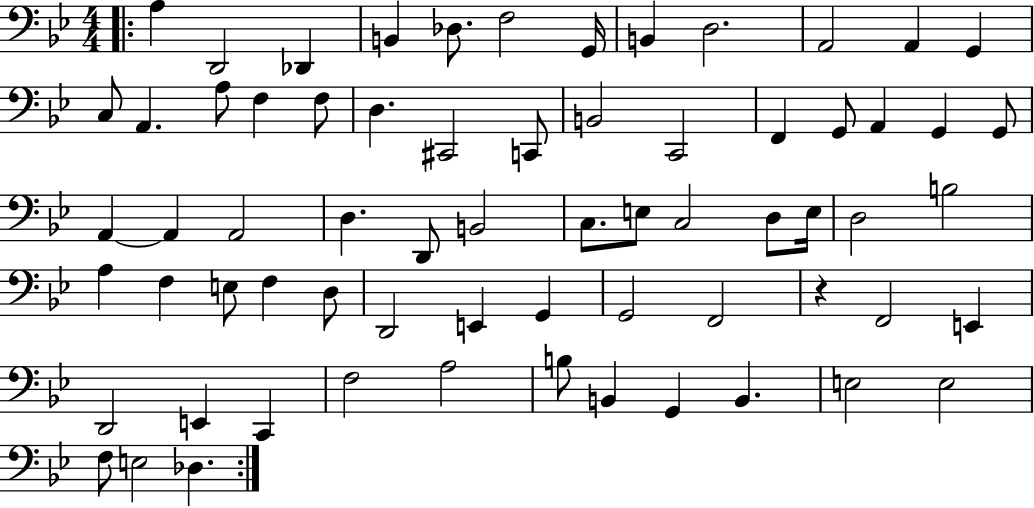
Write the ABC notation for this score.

X:1
T:
M:4/4
L:1/8
K:Bb clef=bass
|: A,2 D,,4 _D,,2 | =B,,2 _D,3/2 F,4 G,,/2 | =B,,2 D,6 | A,,4 A,,2 G,,2 |
C, A,,3 A, F,2 F, | D,3 ^C,,4 =C,, | =B,,4 C,,4 | F,,2 G,, A,,2 G,,2 G,, |
A,,2- A,,2 A,,4 | D,3 D,, =B,,4 | C,3/2 =E, C,4 D, =E,/2 | D,4 =B,4 |
A,2 F,2 =E, F,2 D, | D,,4 =E,,2 G,,2 | G,,4 F,,4 | z2 F,,4 =E,,2 |
D,,4 =E,,2 C,,2 | F,4 A,4 | =B, =B,,2 G,,2 =B,,3 | =E,4 =E,4 |
F, =E,4 _D,3 :|